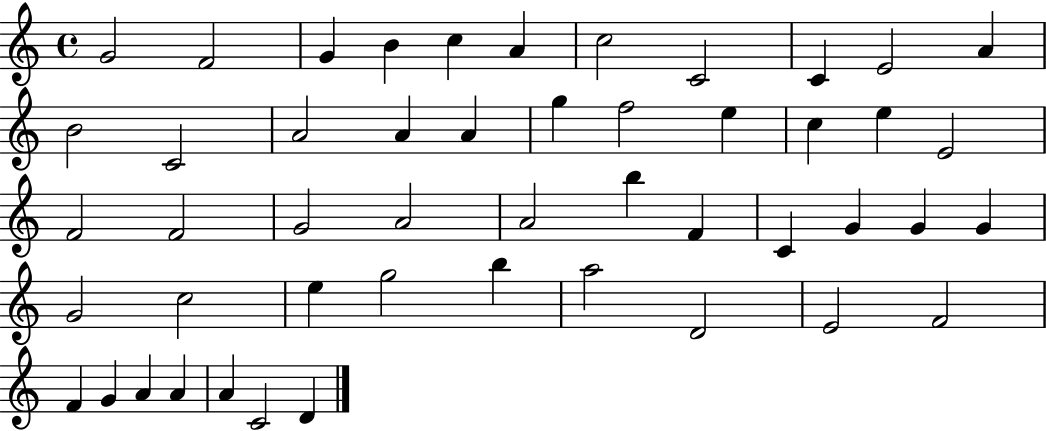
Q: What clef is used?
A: treble